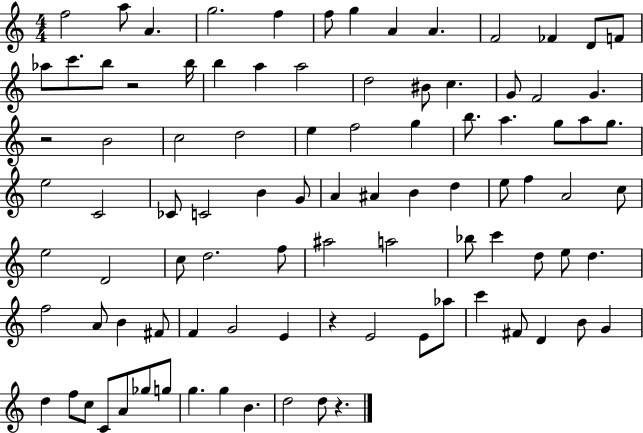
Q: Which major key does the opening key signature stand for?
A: C major